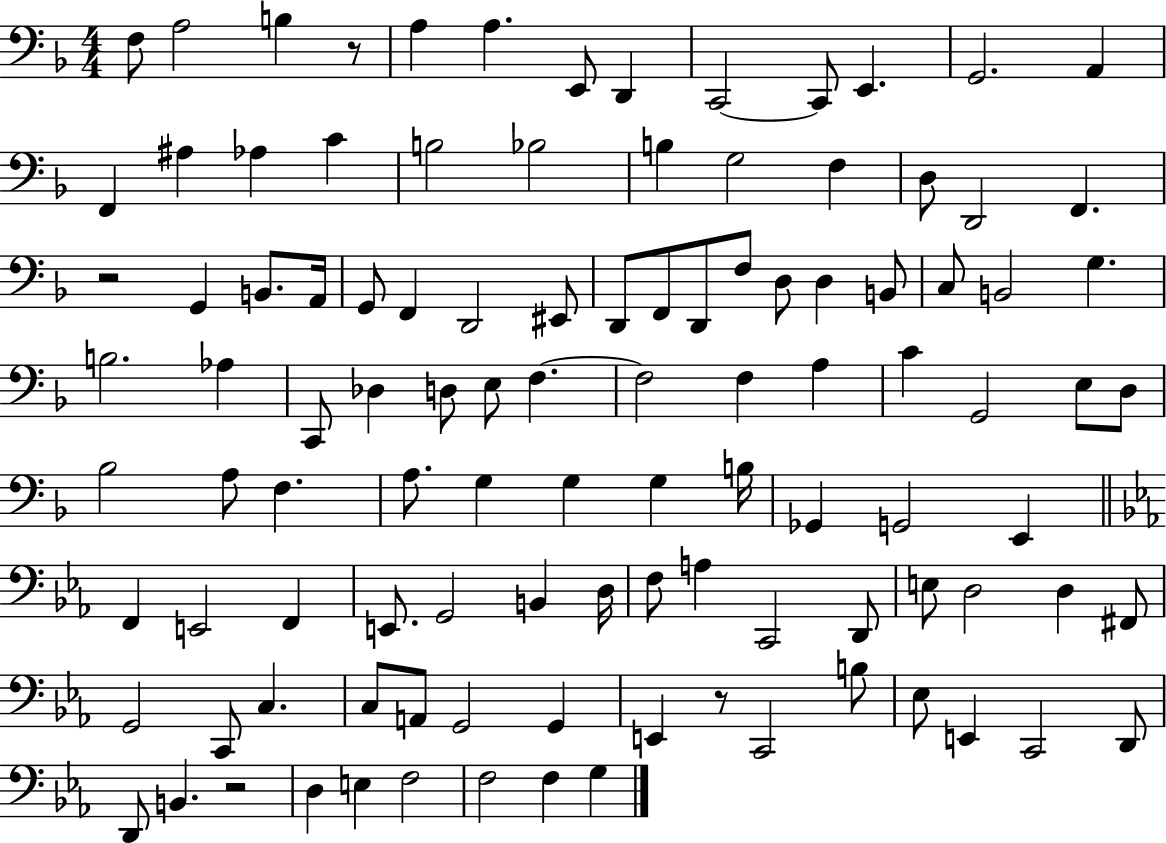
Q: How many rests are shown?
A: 4